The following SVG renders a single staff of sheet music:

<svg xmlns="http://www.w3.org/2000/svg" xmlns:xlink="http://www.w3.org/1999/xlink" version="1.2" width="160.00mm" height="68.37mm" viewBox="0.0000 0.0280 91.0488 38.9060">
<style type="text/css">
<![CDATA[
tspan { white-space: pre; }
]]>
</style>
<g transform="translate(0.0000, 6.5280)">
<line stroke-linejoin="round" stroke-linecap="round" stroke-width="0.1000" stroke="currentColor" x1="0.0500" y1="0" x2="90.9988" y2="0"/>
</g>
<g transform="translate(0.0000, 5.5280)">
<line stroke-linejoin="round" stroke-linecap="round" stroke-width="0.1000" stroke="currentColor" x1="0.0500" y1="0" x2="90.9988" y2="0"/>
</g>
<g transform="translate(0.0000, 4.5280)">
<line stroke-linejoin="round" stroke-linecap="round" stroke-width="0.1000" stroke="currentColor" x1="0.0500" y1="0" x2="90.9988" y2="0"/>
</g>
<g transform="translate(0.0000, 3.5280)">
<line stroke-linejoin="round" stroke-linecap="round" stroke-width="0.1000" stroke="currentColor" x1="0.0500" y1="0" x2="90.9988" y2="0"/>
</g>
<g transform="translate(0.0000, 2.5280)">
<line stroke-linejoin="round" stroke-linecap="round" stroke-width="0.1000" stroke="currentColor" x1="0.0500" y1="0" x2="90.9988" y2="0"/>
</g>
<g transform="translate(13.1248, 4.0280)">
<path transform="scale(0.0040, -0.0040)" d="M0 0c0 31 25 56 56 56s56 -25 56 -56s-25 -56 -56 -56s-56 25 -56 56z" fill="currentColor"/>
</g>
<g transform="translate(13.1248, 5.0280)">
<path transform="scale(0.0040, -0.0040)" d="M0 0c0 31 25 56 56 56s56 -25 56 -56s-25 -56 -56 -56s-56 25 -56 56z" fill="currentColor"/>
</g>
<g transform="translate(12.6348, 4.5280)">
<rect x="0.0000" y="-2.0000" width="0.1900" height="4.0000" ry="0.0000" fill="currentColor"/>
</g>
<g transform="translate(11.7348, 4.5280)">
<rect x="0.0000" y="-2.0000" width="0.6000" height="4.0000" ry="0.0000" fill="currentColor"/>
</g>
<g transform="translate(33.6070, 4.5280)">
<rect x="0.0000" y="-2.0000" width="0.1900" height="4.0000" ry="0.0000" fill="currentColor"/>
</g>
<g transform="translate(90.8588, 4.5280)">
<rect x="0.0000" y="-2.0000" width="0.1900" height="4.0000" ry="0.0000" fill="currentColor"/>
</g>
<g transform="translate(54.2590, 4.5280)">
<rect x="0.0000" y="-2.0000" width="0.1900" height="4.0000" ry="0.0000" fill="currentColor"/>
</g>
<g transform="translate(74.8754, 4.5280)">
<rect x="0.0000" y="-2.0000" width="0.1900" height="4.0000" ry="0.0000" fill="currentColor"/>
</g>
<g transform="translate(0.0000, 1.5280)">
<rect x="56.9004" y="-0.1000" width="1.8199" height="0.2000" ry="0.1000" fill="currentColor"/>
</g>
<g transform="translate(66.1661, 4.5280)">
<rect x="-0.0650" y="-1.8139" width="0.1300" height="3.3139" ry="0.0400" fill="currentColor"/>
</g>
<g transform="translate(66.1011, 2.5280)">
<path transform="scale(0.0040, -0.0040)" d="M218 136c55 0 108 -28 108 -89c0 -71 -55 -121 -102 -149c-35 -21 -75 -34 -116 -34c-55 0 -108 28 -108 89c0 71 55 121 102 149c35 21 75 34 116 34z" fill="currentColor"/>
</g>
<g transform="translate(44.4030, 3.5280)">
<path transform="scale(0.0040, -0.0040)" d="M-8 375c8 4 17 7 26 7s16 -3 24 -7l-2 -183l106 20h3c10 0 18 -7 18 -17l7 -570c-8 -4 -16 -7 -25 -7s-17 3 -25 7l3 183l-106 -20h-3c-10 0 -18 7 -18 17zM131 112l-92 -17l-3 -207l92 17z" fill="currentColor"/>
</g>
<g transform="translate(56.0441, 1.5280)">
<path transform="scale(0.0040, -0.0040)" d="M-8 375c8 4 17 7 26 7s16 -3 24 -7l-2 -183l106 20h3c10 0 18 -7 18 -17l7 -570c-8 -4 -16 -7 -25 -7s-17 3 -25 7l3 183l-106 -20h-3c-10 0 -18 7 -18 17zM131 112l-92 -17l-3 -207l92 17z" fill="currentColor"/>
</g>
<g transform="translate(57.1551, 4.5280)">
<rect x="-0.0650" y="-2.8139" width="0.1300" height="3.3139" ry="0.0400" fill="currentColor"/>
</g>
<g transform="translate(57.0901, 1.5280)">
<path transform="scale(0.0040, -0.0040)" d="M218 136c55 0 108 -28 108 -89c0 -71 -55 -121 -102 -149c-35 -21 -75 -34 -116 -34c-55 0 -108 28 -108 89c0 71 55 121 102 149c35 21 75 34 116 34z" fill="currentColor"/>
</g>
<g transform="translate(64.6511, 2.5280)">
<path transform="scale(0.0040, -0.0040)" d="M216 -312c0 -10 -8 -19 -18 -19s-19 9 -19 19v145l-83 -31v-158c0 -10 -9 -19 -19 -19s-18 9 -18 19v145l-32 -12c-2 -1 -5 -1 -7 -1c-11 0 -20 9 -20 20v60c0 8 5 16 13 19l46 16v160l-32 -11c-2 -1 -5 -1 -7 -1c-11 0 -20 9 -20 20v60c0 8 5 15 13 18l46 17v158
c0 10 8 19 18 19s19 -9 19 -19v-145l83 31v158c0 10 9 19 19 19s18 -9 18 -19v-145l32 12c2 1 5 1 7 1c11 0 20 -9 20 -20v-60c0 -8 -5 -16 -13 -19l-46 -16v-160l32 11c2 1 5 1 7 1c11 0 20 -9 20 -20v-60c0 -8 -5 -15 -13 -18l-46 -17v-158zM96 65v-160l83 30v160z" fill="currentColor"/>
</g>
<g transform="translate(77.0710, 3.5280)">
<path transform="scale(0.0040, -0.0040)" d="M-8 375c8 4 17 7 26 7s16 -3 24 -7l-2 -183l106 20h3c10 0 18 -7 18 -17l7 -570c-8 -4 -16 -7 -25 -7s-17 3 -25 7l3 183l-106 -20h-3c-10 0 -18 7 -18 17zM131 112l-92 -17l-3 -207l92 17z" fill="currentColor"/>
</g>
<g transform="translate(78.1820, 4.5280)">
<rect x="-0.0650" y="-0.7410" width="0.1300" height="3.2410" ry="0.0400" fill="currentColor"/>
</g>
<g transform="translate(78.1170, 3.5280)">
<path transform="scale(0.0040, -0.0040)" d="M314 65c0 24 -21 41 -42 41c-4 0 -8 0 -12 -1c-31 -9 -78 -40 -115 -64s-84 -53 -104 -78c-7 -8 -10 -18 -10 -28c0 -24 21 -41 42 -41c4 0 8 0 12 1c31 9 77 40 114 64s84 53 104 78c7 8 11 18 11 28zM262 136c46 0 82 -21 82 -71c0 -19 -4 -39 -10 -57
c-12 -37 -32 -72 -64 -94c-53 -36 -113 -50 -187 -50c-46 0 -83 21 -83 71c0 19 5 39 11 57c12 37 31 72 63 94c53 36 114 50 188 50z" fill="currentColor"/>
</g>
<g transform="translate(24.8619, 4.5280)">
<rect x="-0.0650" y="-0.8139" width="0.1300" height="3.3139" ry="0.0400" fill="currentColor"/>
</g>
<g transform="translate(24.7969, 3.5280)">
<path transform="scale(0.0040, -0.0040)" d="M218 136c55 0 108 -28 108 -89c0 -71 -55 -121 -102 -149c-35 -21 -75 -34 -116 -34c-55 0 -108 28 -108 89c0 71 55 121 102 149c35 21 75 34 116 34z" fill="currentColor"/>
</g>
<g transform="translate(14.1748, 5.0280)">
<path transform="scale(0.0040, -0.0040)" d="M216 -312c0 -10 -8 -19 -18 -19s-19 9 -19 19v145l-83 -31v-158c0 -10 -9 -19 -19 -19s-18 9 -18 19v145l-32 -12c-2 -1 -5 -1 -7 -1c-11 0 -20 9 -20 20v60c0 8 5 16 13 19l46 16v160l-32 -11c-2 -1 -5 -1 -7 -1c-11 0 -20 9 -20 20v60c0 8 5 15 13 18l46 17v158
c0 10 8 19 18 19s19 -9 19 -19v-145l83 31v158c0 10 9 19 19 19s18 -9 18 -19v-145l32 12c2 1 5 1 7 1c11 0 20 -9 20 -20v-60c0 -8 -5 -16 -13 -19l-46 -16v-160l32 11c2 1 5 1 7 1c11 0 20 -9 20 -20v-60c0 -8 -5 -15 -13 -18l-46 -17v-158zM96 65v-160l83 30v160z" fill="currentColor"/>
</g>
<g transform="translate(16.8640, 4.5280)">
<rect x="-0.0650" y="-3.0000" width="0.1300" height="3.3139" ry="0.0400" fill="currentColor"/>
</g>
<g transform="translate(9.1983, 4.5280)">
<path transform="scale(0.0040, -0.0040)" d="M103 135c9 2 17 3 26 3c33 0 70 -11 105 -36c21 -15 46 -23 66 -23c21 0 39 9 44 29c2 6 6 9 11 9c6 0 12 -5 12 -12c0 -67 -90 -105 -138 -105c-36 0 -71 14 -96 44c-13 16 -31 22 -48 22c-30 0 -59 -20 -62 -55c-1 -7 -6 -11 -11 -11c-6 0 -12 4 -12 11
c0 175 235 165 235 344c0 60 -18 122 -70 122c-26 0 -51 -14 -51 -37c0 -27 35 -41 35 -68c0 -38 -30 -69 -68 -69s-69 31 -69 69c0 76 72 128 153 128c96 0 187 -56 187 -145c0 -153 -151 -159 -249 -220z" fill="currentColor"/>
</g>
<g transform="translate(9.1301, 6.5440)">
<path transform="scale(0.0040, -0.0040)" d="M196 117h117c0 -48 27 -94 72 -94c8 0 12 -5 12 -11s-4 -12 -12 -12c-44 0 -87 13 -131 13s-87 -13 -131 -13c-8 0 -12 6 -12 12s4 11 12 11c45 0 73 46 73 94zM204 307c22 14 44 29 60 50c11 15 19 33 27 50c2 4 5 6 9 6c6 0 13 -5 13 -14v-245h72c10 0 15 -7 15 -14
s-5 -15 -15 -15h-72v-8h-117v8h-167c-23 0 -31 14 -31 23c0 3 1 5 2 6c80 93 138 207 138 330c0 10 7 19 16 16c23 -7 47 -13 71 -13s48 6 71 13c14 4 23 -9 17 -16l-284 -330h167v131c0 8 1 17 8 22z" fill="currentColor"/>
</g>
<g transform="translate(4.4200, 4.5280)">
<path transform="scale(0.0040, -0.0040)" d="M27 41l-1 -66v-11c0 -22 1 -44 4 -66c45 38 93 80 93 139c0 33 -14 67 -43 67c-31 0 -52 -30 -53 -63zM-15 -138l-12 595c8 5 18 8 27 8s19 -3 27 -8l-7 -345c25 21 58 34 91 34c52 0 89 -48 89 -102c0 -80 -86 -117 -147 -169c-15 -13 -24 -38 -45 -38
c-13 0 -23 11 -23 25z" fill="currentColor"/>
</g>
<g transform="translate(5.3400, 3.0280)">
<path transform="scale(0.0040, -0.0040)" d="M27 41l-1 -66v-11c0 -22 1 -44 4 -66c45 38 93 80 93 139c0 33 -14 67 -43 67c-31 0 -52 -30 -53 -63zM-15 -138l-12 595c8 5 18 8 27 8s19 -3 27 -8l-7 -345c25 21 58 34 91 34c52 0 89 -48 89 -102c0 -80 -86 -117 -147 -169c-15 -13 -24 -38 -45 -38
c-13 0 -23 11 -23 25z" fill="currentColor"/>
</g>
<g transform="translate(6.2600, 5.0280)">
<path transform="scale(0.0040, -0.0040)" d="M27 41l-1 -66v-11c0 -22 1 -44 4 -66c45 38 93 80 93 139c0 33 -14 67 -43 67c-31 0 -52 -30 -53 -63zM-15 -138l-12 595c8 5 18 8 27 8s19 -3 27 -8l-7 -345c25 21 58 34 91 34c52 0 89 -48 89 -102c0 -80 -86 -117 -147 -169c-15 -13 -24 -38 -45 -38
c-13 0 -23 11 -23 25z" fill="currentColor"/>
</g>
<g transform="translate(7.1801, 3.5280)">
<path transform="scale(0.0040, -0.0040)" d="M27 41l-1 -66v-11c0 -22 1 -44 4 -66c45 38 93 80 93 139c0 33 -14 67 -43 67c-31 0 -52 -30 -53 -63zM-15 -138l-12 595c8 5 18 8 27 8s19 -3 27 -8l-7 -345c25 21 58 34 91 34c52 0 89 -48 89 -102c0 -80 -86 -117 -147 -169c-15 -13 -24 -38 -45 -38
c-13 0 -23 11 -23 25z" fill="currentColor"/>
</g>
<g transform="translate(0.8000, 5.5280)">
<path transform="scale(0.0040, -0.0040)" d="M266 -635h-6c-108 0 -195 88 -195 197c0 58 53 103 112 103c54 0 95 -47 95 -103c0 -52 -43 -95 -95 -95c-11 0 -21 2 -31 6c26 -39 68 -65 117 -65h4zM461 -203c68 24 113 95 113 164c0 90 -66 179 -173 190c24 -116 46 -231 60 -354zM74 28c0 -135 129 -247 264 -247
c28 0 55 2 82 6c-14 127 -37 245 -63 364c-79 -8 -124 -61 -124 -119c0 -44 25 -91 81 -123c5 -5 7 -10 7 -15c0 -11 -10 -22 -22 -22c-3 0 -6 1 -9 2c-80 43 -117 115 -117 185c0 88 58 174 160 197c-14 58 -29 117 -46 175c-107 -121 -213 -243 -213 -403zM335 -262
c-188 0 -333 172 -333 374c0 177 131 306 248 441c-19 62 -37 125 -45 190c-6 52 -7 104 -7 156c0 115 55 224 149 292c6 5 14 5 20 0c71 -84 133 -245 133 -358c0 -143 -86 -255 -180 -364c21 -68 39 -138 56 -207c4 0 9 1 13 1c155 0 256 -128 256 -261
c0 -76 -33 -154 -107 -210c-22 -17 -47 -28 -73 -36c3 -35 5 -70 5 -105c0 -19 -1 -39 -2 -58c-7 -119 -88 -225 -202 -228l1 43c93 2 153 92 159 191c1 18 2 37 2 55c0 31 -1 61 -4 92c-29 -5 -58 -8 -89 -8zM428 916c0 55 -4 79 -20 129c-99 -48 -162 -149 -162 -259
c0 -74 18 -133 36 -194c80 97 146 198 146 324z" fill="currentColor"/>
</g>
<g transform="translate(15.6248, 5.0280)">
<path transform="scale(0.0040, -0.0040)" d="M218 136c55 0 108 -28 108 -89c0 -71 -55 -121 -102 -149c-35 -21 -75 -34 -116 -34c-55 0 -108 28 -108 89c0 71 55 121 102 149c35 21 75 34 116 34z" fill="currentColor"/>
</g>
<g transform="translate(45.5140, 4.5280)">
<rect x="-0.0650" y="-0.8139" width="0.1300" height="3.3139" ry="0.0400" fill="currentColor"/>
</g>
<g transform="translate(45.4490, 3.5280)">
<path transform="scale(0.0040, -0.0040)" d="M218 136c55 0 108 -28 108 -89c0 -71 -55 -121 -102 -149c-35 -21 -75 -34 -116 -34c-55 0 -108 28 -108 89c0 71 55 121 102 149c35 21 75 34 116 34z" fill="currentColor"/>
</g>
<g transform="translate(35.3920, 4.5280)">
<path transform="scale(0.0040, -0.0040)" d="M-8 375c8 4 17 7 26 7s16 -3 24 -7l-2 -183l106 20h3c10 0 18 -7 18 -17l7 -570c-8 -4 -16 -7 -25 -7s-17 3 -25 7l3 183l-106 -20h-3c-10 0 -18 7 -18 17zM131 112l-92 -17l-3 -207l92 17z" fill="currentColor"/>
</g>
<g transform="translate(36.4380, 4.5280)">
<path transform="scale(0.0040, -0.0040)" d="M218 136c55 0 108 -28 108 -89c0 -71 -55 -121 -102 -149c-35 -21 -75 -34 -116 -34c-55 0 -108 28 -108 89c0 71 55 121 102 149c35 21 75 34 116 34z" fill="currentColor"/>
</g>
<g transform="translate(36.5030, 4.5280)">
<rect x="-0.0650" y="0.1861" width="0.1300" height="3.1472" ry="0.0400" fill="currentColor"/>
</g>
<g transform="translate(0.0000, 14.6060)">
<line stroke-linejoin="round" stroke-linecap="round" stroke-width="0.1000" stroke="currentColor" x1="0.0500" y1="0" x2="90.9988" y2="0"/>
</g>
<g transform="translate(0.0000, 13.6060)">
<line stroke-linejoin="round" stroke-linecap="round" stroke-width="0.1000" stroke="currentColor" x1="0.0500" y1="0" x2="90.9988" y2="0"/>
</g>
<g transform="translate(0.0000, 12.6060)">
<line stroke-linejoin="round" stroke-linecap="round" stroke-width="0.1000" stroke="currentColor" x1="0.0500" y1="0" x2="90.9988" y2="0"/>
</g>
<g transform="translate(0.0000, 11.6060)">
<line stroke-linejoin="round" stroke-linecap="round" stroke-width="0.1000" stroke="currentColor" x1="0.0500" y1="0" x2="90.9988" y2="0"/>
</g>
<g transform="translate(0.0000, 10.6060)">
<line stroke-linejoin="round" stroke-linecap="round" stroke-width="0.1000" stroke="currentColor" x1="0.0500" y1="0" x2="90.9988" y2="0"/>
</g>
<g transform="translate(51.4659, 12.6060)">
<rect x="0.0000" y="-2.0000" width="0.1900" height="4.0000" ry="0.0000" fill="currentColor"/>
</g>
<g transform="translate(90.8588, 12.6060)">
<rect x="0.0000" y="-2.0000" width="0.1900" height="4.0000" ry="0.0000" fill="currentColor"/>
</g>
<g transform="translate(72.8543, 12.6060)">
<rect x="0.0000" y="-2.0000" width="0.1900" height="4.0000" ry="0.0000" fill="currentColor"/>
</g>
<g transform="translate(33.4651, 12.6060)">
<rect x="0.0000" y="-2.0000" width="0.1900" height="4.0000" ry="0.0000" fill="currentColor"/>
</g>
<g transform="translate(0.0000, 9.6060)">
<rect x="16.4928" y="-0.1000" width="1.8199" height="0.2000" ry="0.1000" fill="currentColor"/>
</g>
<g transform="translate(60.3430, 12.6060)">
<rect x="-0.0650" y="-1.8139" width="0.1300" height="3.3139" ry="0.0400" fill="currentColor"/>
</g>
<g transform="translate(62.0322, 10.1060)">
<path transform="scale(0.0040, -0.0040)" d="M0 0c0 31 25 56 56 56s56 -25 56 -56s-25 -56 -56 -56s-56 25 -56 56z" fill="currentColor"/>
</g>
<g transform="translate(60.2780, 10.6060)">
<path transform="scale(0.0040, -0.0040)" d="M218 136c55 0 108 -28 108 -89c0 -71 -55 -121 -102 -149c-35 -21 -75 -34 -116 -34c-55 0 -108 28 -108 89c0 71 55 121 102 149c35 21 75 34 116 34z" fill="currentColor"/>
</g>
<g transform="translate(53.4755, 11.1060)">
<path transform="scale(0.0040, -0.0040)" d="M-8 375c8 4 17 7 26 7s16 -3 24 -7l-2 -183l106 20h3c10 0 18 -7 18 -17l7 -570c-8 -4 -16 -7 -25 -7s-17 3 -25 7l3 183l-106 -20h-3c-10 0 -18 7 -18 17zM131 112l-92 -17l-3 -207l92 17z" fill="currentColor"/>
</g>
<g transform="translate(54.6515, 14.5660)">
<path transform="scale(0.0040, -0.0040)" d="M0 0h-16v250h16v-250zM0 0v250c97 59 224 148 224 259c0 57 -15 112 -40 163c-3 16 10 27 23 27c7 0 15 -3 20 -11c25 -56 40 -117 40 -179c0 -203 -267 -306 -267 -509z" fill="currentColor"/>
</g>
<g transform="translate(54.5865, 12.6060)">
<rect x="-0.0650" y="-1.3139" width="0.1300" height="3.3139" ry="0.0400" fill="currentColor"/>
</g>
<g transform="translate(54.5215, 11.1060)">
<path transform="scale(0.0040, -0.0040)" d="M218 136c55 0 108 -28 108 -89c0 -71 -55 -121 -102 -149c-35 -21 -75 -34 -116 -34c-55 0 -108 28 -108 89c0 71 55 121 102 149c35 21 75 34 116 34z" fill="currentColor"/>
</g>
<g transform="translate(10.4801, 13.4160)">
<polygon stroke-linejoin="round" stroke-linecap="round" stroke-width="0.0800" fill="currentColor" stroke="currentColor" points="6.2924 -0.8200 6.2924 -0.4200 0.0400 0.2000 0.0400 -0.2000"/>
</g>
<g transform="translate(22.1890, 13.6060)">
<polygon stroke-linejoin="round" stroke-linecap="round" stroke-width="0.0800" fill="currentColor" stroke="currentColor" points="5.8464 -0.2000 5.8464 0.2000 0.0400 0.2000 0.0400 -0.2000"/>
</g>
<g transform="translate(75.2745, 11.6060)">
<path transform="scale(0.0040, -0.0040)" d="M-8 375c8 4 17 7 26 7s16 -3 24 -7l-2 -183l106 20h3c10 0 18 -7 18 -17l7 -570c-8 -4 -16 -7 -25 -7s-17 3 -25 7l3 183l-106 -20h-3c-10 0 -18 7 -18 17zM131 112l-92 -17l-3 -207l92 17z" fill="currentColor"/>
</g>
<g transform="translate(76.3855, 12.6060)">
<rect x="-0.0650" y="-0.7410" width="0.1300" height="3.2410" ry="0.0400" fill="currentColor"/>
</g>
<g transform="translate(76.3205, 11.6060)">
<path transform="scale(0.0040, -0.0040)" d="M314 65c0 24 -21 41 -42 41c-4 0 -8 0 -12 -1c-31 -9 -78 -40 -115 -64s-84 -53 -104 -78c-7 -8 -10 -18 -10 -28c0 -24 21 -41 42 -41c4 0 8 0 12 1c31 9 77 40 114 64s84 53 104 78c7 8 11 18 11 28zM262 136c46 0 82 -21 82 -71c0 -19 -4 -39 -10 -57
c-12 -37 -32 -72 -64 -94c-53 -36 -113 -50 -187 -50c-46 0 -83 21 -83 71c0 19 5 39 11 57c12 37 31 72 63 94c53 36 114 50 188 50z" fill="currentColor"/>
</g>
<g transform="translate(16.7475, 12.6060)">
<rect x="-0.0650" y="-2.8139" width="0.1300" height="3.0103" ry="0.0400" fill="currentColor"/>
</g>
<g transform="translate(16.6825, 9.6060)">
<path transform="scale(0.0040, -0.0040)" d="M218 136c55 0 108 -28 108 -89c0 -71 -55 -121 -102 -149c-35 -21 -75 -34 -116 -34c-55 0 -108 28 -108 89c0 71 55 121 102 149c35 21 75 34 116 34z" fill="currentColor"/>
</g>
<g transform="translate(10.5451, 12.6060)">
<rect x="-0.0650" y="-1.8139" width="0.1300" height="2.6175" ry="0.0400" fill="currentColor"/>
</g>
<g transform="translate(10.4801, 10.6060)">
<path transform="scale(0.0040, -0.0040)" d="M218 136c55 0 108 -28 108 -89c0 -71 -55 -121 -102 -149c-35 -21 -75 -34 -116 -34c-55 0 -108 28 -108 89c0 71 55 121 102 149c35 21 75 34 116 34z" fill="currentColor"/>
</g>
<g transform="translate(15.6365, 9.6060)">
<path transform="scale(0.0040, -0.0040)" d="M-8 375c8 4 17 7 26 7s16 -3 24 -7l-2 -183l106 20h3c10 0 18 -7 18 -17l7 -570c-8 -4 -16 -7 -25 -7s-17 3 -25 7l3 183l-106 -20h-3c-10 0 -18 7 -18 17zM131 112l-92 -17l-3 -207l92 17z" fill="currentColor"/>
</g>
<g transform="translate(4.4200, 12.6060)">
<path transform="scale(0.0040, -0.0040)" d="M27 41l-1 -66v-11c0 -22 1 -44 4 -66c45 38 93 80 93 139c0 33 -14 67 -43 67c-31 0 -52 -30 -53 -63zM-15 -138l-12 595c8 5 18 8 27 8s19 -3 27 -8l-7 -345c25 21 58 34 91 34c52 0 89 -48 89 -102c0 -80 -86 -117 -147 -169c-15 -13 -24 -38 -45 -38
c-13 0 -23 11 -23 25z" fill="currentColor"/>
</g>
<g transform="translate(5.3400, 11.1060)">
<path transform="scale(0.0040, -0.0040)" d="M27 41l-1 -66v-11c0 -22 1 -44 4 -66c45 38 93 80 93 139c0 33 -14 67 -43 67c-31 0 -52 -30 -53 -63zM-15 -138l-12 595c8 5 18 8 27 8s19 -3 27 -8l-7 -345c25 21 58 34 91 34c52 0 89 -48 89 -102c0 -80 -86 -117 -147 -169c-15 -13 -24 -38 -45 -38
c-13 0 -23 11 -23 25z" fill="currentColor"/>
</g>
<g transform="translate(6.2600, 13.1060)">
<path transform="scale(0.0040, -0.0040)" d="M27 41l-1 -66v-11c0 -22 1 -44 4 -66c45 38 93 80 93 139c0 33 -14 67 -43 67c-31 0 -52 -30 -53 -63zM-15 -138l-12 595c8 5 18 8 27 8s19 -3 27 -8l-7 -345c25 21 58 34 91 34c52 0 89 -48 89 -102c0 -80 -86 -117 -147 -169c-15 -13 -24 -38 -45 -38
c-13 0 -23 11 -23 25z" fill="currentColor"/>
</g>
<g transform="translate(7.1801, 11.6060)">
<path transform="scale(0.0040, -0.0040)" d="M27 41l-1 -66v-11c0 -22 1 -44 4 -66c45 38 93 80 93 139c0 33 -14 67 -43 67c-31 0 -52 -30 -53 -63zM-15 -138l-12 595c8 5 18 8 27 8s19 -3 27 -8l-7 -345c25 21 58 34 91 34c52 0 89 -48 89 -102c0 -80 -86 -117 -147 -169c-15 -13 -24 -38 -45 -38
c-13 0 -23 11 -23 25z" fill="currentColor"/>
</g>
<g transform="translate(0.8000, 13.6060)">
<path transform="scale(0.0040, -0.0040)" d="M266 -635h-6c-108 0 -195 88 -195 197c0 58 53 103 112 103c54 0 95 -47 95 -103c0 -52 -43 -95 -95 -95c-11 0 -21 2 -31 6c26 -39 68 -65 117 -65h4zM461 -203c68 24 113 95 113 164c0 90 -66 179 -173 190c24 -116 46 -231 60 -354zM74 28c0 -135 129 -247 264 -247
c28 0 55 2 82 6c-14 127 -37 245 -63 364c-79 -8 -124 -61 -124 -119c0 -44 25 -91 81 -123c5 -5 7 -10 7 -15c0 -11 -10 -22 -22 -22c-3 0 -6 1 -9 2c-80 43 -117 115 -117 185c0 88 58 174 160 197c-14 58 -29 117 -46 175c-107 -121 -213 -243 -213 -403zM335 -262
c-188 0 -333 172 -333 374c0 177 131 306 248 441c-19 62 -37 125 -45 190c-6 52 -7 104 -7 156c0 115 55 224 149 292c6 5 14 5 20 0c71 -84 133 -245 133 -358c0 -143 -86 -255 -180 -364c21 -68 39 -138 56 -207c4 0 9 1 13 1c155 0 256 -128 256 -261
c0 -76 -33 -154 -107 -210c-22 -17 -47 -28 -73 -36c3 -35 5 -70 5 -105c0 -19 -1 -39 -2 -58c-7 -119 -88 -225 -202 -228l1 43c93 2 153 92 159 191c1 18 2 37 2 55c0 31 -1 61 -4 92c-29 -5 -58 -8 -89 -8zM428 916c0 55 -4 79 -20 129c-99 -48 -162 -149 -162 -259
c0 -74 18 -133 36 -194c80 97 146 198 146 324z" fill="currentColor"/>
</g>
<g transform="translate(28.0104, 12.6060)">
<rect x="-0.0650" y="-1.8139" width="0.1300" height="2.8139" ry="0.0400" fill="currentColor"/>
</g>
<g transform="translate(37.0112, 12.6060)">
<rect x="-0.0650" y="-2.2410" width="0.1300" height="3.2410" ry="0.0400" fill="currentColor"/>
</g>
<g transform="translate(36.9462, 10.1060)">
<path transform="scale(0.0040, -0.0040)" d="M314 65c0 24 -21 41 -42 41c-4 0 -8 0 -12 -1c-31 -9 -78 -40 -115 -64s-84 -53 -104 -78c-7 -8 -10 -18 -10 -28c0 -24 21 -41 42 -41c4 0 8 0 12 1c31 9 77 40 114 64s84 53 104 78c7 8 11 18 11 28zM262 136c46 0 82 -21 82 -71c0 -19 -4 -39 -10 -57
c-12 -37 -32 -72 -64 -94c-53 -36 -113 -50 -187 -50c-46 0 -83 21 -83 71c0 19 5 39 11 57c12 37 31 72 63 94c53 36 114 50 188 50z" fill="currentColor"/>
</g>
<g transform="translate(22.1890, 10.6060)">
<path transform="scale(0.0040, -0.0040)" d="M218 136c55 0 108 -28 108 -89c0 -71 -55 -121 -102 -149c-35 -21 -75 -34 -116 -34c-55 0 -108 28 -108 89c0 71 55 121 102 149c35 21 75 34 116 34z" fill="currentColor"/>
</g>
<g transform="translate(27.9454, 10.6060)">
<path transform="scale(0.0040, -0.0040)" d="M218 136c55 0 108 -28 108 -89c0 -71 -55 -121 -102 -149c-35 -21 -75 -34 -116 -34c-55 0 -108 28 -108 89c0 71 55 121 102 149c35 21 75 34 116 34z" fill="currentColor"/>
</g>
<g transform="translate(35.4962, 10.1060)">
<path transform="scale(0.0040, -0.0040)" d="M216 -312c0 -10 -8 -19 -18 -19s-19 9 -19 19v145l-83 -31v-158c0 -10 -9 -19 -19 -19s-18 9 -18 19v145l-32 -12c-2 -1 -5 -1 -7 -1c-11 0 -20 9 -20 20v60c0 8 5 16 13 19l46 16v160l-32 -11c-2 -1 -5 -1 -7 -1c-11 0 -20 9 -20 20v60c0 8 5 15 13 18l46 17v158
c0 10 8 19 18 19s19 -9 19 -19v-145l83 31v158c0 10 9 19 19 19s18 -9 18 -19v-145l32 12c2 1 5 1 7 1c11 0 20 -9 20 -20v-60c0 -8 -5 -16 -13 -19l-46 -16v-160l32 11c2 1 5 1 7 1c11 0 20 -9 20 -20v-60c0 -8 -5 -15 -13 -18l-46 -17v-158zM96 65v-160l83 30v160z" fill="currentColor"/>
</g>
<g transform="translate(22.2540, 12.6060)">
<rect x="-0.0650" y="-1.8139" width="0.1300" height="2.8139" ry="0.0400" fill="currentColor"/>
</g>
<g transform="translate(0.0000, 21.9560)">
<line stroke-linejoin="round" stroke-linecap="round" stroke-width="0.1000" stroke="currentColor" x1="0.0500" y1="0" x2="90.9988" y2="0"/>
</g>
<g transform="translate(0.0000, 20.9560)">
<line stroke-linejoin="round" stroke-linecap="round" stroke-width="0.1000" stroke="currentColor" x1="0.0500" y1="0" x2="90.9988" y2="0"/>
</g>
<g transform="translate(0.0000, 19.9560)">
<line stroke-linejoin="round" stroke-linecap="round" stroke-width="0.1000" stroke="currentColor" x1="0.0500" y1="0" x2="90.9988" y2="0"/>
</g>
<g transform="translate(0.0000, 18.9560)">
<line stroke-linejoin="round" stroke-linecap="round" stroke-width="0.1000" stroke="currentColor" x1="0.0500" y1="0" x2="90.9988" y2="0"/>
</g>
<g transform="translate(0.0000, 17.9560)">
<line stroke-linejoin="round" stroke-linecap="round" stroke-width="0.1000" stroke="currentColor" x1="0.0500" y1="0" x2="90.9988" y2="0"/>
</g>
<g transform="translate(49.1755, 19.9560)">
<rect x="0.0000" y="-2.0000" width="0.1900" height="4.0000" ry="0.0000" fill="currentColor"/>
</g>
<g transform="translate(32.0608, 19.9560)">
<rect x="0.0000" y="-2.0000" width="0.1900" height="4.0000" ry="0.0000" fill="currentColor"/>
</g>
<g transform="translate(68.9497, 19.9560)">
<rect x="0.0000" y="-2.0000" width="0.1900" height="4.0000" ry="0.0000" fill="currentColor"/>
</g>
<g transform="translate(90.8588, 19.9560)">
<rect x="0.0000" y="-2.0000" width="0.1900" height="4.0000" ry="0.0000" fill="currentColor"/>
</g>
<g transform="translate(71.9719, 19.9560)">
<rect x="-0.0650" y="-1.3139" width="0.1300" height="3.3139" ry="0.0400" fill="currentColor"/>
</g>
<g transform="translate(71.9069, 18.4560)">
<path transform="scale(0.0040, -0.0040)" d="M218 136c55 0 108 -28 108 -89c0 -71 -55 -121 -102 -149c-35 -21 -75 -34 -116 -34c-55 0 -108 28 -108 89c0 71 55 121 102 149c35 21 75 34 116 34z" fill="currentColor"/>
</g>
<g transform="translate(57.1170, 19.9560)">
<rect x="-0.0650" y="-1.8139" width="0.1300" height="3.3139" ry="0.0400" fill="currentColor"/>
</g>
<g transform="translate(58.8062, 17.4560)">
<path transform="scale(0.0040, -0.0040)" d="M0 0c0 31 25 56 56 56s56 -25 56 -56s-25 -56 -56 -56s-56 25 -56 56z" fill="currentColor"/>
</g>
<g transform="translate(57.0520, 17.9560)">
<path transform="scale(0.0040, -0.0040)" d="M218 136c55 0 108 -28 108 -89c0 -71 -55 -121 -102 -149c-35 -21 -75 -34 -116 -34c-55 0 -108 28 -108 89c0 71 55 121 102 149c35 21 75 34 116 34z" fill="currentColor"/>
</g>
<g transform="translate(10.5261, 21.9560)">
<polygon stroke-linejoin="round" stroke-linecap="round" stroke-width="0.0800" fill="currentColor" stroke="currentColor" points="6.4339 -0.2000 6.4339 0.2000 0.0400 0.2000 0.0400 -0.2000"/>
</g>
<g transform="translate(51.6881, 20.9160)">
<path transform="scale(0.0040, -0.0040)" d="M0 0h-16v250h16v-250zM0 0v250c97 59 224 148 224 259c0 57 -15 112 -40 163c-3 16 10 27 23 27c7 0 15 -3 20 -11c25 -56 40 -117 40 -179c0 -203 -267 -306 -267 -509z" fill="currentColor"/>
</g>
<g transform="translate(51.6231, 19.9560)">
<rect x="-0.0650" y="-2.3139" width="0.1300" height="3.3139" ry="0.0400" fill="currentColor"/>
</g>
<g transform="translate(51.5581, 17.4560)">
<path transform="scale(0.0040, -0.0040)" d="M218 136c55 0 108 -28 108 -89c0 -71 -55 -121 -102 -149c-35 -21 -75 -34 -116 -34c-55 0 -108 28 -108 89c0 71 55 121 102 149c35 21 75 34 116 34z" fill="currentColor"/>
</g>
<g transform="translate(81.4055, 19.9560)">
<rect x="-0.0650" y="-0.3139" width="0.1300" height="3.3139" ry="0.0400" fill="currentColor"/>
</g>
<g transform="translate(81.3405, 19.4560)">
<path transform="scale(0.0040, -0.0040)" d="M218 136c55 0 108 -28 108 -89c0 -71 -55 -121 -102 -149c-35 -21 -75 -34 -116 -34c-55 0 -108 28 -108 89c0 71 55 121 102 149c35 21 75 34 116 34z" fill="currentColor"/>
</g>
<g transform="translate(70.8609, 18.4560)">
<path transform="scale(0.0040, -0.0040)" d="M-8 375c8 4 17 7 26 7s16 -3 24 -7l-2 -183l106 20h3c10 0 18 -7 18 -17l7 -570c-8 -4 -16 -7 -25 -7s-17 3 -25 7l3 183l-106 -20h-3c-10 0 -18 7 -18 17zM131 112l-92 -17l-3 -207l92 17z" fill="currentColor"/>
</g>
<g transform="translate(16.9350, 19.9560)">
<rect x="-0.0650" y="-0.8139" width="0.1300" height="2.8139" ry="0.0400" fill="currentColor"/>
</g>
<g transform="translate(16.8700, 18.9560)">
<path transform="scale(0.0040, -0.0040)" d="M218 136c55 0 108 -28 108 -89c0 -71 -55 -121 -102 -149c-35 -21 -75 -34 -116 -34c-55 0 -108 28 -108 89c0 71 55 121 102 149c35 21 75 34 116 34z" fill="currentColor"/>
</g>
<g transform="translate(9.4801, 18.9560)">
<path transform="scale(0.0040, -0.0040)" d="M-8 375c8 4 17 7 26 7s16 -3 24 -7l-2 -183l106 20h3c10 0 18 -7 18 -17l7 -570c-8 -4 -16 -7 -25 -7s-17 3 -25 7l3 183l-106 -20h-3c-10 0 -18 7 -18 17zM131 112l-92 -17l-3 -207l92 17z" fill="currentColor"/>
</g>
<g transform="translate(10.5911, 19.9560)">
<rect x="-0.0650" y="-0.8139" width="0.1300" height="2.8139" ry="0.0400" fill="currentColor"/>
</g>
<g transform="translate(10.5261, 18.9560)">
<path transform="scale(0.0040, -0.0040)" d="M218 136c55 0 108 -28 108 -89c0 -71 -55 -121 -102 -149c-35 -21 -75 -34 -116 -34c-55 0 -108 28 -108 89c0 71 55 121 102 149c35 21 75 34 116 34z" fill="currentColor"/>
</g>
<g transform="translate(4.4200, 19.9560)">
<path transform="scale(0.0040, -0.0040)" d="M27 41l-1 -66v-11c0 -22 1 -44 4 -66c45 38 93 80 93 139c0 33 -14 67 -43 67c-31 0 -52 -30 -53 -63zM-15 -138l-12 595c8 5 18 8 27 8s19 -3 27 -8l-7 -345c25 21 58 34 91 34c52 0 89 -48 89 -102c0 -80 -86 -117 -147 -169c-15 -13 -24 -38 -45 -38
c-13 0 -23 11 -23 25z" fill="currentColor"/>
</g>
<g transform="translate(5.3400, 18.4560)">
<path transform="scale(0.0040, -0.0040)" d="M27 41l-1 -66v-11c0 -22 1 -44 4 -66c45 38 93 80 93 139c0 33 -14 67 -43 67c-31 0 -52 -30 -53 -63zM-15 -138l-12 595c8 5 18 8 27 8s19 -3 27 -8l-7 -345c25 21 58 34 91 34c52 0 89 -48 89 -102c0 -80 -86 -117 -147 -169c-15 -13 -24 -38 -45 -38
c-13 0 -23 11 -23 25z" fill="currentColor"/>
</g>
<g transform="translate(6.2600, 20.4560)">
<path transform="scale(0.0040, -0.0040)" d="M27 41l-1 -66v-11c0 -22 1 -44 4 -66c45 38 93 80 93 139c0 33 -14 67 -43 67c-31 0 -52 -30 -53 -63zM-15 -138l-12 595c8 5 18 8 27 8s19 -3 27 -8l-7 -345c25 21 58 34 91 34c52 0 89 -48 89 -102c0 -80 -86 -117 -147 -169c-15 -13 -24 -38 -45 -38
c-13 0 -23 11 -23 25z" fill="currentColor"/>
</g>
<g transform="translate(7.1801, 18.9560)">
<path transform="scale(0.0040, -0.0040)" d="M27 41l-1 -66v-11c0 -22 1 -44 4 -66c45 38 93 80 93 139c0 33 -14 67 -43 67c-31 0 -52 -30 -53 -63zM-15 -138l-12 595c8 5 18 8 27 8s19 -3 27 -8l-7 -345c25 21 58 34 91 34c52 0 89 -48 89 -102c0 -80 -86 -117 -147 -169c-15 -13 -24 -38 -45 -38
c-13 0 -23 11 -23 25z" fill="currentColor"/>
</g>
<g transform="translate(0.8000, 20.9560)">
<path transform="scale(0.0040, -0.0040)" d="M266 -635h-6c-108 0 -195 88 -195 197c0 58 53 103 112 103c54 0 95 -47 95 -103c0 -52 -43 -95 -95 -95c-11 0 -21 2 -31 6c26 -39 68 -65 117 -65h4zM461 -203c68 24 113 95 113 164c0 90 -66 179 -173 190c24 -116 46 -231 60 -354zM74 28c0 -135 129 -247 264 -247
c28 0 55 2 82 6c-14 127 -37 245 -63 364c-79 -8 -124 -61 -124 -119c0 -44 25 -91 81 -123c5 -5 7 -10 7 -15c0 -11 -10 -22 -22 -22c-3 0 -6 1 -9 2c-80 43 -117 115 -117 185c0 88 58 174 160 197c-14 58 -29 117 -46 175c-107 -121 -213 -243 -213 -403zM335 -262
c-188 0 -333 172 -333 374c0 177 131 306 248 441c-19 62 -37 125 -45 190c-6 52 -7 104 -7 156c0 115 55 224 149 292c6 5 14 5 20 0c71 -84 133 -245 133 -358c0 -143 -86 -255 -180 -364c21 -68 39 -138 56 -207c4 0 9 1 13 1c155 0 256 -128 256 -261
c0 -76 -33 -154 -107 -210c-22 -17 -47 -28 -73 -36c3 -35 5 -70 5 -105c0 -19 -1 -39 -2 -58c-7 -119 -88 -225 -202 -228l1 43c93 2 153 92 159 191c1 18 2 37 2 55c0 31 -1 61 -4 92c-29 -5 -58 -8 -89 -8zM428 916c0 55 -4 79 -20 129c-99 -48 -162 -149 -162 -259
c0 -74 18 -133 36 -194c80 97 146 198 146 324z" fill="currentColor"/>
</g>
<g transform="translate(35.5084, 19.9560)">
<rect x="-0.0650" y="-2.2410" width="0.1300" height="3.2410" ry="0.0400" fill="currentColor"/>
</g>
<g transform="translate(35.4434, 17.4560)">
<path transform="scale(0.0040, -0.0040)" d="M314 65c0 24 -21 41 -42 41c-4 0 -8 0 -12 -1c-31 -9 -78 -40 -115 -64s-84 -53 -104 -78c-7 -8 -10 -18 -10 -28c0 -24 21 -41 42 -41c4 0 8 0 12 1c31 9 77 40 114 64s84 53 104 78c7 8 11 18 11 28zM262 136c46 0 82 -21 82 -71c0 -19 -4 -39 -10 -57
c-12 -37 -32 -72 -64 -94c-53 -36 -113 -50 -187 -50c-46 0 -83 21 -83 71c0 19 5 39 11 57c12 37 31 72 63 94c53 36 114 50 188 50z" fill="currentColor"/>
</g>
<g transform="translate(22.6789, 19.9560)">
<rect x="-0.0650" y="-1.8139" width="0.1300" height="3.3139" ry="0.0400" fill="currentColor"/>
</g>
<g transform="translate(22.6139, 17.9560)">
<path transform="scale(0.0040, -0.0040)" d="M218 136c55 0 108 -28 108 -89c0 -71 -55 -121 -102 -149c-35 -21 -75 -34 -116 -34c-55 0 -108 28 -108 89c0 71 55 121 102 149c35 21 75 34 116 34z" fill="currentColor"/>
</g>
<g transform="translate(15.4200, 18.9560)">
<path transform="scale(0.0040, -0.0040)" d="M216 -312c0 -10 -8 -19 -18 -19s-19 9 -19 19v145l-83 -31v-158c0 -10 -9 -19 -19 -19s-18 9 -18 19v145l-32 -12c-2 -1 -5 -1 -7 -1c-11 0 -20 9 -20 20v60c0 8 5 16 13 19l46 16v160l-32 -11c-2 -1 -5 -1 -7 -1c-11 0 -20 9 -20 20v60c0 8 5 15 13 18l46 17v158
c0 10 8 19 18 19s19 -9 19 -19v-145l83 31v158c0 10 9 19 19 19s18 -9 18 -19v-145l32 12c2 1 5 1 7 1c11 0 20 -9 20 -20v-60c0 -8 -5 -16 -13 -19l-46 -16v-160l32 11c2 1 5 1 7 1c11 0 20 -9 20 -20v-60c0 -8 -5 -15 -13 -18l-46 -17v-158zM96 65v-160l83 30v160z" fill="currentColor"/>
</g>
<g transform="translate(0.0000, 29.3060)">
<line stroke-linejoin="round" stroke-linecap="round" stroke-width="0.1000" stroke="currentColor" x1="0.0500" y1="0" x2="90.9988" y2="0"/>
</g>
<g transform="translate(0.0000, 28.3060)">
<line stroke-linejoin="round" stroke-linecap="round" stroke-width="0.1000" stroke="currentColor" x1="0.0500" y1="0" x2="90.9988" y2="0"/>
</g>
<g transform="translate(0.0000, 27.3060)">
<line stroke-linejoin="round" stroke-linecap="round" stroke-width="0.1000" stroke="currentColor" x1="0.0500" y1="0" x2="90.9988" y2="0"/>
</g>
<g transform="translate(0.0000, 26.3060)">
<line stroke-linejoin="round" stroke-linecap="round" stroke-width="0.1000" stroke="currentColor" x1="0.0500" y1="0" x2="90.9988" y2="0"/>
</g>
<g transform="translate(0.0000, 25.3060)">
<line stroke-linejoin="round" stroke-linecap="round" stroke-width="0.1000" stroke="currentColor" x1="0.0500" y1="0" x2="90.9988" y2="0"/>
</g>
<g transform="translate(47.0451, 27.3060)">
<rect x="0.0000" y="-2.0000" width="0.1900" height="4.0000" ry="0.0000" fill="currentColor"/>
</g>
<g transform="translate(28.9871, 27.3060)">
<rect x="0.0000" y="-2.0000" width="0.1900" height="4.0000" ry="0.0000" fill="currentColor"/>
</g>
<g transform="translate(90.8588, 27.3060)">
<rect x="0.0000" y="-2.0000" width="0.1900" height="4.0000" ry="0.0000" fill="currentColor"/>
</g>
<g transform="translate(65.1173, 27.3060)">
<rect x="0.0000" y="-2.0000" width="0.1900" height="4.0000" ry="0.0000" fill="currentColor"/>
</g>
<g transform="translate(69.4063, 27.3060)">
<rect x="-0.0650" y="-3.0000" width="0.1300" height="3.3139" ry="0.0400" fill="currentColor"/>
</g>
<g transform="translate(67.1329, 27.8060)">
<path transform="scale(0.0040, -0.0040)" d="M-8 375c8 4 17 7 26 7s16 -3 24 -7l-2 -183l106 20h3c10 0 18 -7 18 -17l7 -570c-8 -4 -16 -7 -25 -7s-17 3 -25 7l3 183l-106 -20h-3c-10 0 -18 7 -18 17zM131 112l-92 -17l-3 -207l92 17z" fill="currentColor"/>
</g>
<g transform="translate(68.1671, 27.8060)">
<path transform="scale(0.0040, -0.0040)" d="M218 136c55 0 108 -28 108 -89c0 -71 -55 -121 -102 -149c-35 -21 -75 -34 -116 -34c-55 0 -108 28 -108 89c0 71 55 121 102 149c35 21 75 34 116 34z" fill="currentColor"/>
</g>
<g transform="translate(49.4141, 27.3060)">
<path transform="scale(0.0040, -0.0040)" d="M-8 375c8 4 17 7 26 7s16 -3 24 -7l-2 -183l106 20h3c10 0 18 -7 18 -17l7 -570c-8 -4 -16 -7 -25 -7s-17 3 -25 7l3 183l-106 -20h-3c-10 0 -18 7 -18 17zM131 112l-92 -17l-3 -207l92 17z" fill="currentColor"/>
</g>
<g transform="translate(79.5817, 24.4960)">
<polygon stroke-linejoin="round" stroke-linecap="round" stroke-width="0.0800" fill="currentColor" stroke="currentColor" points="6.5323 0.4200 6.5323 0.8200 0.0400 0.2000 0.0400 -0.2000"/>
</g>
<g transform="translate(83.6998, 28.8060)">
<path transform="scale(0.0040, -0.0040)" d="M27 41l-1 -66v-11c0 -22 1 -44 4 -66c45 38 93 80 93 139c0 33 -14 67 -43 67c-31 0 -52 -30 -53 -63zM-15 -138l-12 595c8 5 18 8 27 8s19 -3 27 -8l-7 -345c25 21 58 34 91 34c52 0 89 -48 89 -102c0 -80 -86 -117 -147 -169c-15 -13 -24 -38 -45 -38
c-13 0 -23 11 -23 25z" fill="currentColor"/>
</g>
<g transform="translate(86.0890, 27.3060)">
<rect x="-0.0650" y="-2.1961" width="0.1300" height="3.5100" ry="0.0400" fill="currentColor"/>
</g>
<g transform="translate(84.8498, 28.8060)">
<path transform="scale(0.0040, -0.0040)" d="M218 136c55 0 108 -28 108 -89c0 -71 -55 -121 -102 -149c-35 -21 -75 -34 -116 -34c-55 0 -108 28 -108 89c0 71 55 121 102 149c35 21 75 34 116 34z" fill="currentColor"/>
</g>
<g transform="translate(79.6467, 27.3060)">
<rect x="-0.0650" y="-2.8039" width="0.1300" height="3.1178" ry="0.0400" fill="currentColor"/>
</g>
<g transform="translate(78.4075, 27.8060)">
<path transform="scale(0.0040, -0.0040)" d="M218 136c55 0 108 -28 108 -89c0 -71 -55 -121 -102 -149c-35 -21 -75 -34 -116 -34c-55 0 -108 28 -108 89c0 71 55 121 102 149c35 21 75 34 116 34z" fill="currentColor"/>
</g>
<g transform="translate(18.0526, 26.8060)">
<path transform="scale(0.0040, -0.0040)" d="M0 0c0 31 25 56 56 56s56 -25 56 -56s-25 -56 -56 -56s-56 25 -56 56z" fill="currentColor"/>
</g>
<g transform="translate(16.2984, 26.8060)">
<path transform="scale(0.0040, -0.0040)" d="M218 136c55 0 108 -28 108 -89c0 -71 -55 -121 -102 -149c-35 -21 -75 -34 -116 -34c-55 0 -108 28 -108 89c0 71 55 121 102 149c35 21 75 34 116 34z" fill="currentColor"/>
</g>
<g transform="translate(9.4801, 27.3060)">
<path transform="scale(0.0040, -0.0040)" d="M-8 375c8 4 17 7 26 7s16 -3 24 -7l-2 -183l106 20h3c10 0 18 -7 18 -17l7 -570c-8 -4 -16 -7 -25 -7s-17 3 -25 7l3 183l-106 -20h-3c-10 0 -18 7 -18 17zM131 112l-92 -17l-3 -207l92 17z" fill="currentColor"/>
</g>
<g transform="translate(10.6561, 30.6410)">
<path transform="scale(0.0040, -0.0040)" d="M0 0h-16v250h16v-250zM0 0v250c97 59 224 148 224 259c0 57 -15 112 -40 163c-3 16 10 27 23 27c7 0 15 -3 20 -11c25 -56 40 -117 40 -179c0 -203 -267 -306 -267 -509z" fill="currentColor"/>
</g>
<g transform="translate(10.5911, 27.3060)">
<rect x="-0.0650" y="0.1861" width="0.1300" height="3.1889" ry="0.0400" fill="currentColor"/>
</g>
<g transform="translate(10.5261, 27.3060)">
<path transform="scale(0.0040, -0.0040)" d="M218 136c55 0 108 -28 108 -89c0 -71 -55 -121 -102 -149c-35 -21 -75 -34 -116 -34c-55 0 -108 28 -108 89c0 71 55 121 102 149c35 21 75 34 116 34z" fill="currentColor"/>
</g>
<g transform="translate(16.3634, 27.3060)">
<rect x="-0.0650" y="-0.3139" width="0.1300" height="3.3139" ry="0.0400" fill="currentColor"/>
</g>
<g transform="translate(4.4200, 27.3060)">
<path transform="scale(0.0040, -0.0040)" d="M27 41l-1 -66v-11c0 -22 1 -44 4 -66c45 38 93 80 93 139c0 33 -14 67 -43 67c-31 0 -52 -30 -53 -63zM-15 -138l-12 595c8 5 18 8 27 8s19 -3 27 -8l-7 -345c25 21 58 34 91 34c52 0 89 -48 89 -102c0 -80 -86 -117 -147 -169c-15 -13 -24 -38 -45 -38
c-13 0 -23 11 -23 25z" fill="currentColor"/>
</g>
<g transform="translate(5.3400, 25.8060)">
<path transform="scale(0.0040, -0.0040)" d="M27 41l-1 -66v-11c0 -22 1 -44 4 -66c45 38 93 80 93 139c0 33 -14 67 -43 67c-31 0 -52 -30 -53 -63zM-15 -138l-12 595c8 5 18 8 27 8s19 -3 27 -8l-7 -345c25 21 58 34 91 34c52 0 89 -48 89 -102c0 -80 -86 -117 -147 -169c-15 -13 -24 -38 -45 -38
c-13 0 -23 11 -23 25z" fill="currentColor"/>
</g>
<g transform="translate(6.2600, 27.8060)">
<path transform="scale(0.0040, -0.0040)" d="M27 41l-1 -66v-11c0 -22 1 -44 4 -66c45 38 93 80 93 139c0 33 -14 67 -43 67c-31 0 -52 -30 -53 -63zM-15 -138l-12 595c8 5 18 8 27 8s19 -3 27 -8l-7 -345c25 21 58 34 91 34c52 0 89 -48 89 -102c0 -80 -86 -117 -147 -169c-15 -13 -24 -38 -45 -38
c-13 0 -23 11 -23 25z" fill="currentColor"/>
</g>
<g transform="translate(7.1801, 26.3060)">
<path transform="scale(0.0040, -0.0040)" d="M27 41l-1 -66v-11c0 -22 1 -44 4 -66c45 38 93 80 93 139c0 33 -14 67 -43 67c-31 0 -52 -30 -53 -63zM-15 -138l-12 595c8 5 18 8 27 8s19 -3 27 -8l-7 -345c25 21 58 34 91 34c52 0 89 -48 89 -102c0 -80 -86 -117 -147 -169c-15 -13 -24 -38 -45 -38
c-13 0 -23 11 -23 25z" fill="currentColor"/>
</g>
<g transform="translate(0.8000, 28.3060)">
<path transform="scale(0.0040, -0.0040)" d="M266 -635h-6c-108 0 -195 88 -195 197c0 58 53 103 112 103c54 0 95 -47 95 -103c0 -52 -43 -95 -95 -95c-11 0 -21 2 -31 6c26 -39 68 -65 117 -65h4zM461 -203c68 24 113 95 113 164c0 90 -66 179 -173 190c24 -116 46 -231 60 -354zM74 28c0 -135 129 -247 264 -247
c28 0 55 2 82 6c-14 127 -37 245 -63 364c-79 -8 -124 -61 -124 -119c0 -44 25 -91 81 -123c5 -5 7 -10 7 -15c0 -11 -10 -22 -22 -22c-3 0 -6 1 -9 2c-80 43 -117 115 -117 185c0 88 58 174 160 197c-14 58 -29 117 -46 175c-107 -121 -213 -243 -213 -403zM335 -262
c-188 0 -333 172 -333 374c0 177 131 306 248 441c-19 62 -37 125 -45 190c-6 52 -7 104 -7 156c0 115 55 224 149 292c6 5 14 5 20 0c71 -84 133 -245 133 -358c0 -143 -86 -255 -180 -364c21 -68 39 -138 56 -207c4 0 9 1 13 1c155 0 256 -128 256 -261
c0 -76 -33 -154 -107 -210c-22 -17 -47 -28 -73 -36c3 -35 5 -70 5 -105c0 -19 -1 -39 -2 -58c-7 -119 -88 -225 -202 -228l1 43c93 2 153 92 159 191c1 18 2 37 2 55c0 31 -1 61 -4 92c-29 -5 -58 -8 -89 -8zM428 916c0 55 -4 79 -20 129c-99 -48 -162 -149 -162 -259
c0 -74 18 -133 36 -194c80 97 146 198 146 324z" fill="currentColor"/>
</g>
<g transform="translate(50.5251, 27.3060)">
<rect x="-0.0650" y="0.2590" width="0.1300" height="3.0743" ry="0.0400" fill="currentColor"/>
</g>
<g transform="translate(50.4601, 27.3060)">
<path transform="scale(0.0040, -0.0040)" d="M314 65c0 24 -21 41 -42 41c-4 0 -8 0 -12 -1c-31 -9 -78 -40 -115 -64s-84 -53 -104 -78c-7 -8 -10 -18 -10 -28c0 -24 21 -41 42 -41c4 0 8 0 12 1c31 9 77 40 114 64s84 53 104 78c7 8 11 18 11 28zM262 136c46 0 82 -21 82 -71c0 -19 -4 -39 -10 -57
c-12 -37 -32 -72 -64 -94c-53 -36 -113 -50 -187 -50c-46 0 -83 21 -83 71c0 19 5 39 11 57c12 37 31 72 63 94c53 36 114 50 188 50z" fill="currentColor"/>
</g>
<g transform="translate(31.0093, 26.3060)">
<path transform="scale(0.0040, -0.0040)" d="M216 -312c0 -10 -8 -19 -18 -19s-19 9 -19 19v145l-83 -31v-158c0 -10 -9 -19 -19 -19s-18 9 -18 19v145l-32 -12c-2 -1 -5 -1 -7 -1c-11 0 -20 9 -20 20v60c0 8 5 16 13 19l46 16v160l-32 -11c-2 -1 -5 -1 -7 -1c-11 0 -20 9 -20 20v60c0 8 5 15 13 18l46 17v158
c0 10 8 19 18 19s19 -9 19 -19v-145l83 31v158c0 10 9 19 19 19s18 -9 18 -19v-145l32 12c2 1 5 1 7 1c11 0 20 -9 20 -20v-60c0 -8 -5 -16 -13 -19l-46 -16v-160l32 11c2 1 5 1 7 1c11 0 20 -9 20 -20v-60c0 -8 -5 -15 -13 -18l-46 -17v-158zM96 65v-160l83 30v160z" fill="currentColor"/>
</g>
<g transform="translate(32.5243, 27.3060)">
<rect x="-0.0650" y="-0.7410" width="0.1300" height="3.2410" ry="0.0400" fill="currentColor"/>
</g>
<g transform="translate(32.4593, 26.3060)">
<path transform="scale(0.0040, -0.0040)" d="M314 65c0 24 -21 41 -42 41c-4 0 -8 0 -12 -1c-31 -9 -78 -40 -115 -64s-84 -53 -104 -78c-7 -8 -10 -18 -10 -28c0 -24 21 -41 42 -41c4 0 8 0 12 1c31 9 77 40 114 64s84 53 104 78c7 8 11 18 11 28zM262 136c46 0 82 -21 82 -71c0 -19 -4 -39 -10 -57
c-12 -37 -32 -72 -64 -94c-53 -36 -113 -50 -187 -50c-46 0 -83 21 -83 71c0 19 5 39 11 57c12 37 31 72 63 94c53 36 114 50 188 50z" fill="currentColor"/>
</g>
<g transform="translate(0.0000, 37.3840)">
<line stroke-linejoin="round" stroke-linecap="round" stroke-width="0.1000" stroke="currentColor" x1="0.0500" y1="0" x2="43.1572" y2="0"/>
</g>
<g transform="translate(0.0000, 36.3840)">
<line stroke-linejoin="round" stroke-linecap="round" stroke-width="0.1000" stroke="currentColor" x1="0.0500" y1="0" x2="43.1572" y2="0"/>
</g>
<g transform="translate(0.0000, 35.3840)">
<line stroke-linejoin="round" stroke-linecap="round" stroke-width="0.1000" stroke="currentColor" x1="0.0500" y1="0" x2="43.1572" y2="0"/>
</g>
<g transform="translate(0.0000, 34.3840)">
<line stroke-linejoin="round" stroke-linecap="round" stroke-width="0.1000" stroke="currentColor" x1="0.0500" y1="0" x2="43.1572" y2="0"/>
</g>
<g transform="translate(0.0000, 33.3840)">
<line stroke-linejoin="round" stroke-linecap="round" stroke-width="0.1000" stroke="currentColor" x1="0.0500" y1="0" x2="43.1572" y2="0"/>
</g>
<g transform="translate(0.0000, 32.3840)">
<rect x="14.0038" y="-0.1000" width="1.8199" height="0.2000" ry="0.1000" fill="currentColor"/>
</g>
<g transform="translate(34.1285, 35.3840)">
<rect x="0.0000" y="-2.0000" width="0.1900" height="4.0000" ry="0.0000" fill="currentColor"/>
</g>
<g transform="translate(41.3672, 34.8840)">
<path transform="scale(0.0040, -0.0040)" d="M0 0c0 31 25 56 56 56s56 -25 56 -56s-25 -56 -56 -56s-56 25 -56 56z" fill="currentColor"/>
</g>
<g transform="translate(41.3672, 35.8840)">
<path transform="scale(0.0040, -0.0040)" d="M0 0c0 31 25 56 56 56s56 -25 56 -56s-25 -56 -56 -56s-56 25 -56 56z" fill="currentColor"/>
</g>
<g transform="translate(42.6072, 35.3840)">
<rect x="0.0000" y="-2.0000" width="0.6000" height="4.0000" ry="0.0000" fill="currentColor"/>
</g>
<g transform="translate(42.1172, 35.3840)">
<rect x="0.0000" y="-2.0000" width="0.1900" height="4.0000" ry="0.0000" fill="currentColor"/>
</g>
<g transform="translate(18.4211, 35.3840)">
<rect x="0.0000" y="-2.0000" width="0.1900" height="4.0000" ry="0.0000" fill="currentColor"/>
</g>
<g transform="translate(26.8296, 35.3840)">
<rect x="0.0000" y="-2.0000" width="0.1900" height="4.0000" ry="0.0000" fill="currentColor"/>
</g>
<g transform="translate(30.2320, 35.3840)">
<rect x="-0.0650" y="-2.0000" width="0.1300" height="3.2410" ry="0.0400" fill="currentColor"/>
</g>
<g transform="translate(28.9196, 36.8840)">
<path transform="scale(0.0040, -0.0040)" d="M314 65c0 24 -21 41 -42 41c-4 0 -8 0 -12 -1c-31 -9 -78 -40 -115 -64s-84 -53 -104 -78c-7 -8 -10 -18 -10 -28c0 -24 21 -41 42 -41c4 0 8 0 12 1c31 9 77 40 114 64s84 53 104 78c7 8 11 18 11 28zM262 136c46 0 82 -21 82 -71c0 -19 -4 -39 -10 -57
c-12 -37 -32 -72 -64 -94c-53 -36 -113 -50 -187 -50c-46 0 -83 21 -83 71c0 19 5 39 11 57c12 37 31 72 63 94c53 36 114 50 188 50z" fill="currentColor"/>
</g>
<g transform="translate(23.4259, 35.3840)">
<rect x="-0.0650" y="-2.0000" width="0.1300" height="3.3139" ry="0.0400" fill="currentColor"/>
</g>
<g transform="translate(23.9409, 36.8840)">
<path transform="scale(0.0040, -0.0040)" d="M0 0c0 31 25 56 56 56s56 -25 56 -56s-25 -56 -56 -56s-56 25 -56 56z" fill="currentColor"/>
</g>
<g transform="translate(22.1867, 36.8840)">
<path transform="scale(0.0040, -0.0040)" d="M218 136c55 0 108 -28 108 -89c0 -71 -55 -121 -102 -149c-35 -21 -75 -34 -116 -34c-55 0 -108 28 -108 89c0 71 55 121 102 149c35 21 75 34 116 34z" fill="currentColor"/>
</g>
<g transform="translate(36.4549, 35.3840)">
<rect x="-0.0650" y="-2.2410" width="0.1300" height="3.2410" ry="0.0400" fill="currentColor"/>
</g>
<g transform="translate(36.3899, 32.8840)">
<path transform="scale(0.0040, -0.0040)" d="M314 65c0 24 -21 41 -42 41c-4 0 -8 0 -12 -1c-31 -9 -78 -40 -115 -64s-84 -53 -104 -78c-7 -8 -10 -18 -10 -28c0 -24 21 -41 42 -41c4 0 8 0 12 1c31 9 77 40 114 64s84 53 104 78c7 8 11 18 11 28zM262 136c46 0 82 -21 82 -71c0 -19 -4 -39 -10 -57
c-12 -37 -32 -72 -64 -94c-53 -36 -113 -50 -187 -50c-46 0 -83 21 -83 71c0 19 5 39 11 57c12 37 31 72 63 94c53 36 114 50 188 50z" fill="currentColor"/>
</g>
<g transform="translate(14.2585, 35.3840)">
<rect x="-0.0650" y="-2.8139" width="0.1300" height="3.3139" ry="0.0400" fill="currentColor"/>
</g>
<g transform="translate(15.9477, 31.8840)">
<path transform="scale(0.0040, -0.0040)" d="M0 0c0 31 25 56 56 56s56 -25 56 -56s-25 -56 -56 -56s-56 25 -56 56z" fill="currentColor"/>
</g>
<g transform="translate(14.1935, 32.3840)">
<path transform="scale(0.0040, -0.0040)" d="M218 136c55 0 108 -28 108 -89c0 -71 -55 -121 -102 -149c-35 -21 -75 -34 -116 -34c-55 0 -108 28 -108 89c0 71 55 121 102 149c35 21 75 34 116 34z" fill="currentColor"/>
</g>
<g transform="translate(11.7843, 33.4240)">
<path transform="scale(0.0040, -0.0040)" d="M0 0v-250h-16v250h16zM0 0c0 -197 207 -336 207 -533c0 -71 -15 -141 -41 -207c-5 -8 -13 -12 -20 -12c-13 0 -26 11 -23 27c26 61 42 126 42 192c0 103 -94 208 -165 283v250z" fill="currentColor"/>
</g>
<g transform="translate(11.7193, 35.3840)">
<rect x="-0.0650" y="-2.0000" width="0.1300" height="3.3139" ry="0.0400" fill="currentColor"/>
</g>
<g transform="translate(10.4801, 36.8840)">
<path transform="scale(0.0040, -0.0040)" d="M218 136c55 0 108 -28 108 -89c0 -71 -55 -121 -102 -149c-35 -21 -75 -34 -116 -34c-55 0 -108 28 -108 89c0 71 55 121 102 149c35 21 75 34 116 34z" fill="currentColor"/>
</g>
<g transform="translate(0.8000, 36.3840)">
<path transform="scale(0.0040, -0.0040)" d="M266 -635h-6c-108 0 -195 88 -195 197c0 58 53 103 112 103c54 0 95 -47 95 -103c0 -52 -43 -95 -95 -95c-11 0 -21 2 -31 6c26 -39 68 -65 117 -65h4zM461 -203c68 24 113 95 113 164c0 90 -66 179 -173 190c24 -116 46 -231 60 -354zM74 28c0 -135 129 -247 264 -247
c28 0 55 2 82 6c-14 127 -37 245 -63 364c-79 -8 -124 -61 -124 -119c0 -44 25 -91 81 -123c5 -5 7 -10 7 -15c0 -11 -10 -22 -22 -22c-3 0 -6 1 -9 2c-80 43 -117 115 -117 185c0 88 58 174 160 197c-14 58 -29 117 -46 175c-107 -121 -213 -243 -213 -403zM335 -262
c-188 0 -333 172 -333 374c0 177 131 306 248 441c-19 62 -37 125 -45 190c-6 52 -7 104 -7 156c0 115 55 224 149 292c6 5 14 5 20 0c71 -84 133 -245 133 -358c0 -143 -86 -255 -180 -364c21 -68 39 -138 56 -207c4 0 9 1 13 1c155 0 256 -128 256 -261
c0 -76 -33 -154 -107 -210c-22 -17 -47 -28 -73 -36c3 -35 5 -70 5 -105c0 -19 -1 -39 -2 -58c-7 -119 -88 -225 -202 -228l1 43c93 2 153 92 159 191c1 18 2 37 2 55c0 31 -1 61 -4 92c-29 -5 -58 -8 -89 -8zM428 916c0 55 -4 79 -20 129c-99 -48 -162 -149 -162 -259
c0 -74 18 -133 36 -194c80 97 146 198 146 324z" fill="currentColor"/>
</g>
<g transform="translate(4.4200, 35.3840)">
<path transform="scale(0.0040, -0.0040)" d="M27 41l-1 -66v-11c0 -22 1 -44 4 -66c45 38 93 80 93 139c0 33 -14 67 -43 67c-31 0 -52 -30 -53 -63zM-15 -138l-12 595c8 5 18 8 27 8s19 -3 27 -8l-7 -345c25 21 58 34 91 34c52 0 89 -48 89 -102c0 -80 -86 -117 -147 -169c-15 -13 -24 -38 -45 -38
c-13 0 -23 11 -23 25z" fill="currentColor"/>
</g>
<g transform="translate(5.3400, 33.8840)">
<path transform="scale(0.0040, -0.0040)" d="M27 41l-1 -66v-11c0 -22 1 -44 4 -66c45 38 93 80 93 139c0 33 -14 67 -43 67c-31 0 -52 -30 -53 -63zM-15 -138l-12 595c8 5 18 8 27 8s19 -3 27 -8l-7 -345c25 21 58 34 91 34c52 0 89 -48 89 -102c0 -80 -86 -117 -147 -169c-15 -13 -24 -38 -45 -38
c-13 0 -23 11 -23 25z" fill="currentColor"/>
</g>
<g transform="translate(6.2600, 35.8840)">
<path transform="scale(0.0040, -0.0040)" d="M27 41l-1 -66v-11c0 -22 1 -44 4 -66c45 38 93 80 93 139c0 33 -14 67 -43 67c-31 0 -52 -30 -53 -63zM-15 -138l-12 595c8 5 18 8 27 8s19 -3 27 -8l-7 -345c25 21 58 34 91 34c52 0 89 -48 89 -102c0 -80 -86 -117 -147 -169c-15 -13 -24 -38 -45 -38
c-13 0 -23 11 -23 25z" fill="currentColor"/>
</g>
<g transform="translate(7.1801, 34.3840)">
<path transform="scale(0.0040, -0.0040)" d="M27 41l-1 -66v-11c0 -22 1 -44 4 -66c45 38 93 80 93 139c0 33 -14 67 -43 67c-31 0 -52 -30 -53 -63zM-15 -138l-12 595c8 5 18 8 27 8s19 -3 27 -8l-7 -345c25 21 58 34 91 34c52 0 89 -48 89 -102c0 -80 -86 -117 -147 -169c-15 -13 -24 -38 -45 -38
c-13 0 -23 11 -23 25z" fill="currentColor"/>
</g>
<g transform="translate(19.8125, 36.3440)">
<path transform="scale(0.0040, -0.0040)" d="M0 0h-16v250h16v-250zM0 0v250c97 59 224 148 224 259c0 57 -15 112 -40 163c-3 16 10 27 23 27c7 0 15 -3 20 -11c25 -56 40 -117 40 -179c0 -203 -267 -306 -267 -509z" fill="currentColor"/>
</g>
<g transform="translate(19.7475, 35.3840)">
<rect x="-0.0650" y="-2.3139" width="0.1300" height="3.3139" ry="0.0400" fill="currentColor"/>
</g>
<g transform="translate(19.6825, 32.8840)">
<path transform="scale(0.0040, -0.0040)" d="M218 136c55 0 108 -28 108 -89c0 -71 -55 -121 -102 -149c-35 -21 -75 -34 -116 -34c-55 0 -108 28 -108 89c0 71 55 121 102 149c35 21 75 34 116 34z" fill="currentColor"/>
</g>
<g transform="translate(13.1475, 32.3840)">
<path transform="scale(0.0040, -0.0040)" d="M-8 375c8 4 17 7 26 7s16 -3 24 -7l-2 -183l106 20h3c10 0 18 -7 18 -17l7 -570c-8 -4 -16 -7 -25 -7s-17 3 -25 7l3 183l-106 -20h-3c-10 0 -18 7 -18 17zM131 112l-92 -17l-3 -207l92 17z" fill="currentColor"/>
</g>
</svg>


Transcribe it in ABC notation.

X:1
T:
M:2/4
L:1/8
K:Ab
|: ^A2 d2 | =B2 =d2 | =a2 ^f2 | =d4 |
f =a f f | ^g4 | =e f3 | =d4 |
=d ^d f2 | g4 | g f3 | =e2 c2 |
=B c3 | ^d4 | =B4 | =A2 =A _F |
F =a3 | g F3 | F4 | g4 :|